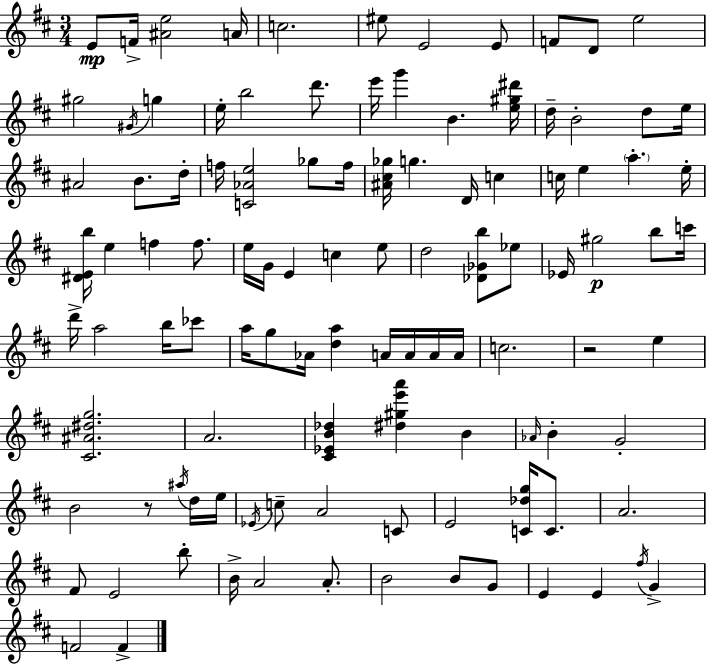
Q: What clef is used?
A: treble